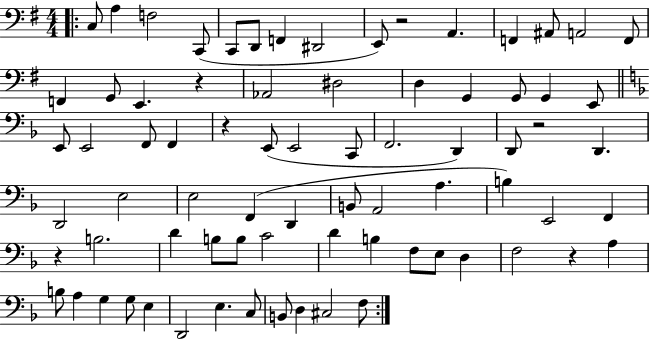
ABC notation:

X:1
T:
M:4/4
L:1/8
K:G clef=bass
|: C, A,2 =F,4 (C,, | C,, D,, =F,,2 ^D,,4 | E,,) z4 A,,3 | =F,,2 ^A,, =A,,4 =F,, |
=F,,2 G,, E,,3 z2 | _A,,4 ^D,4 | D,2 G,,2 G,, G,,2 E,, ||
K:F clef=bass
E,, E,,4 F,, F,,2 | z2 (E,, E,,4 C,, | F,,6 D,,2) | D,, z4 D,,3 |
D,,4 E,4 | E,4 (F,,2 D,,2 | =B,, A,,4 A,3 | =B,2) E,,4 F,,2 |
z2 =B,6 | D2 =B, =B, C4 | D2 =B,2 F, E, D,2 | F,4 z2 A,2 |
=B, A,2 G,2 G, E,2 | D,,4 E,3 C, | =B,, D,2 ^C,4 F, :|